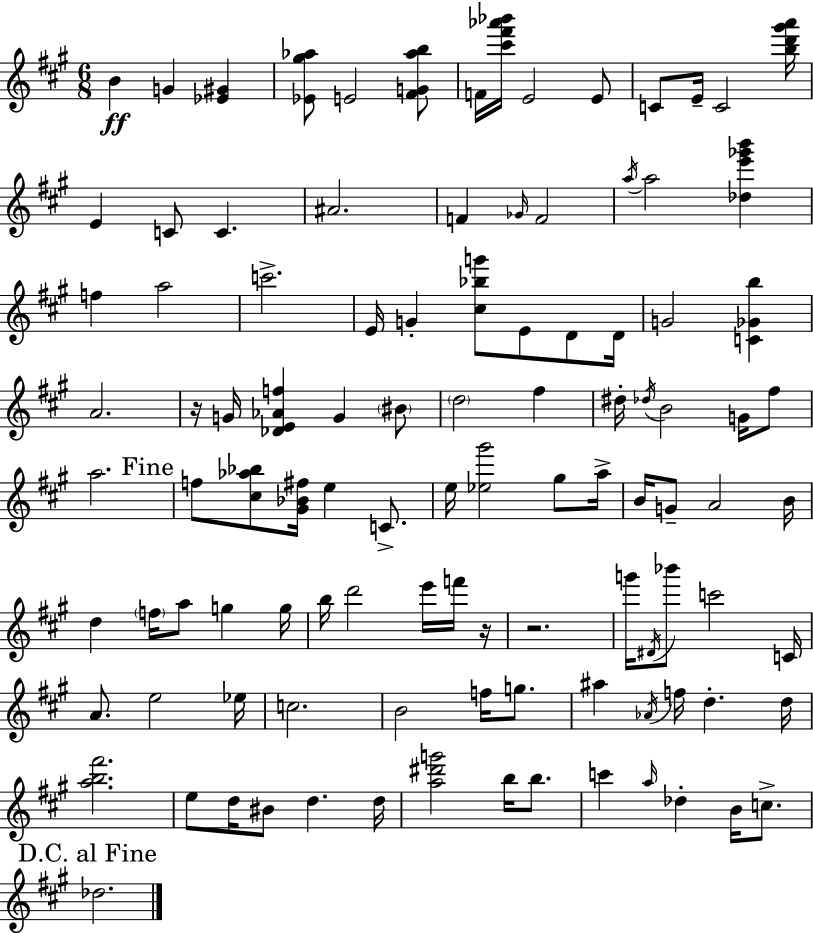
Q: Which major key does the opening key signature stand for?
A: A major